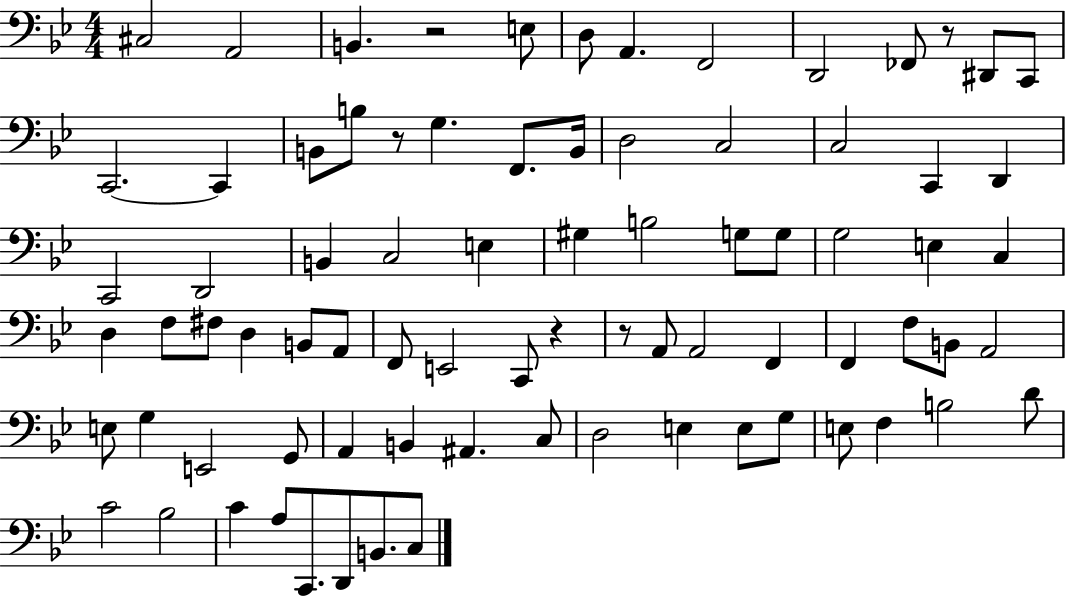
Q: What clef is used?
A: bass